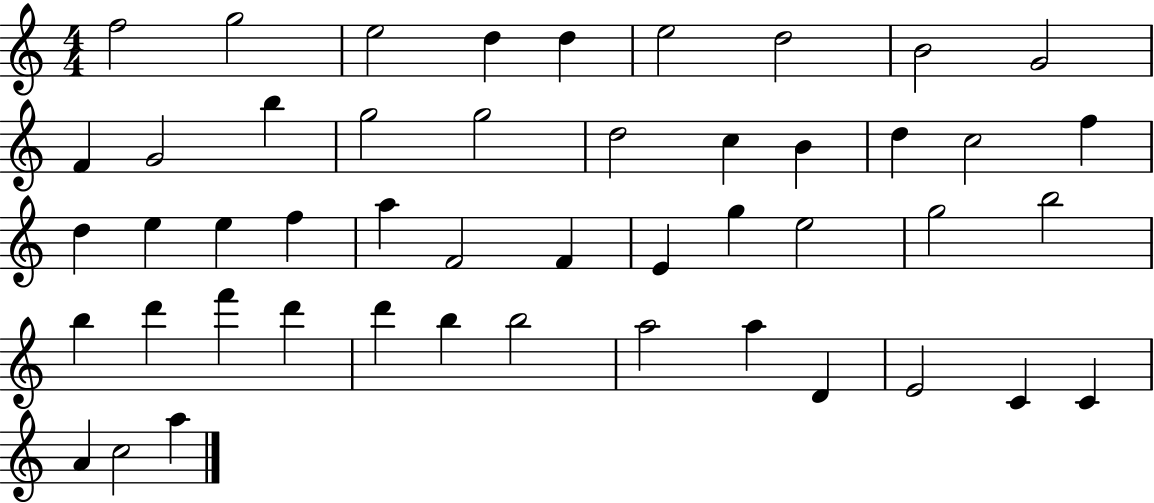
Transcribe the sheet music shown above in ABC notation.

X:1
T:
M:4/4
L:1/8
K:C
f4 g4 | e4 d2 d2 | e4 d4 | B4 G4 |
F2 G4 b2 | g4 g4 | d4 c2 B2 | d2 c4 f2 |
d2 e2 e2 f2 | a2 F4 F2 | E2 g2 e4 | g4 b4 |
b2 d'2 f'2 d'2 | d'2 b2 b4 | a4 a2 D2 | E4 C2 C2 |
A2 c4 a2 |]